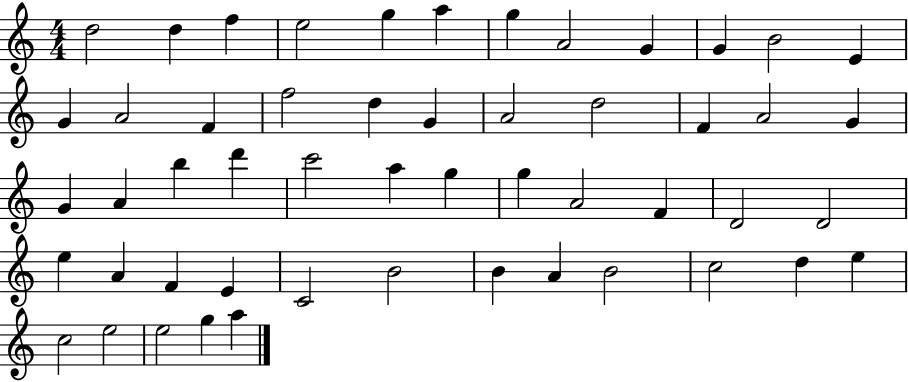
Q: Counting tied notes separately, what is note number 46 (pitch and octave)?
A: D5